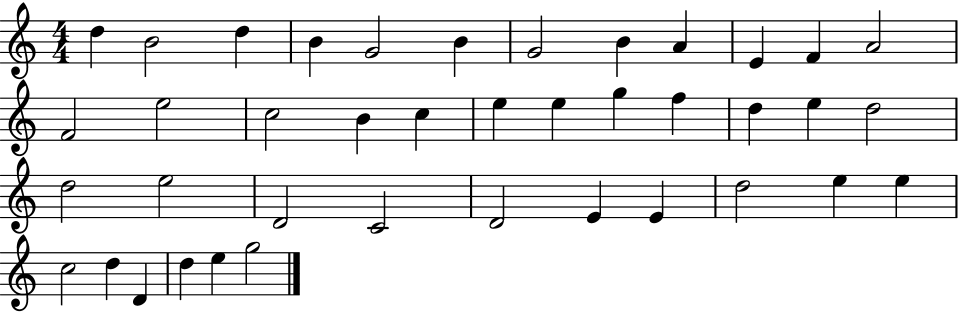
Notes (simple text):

D5/q B4/h D5/q B4/q G4/h B4/q G4/h B4/q A4/q E4/q F4/q A4/h F4/h E5/h C5/h B4/q C5/q E5/q E5/q G5/q F5/q D5/q E5/q D5/h D5/h E5/h D4/h C4/h D4/h E4/q E4/q D5/h E5/q E5/q C5/h D5/q D4/q D5/q E5/q G5/h